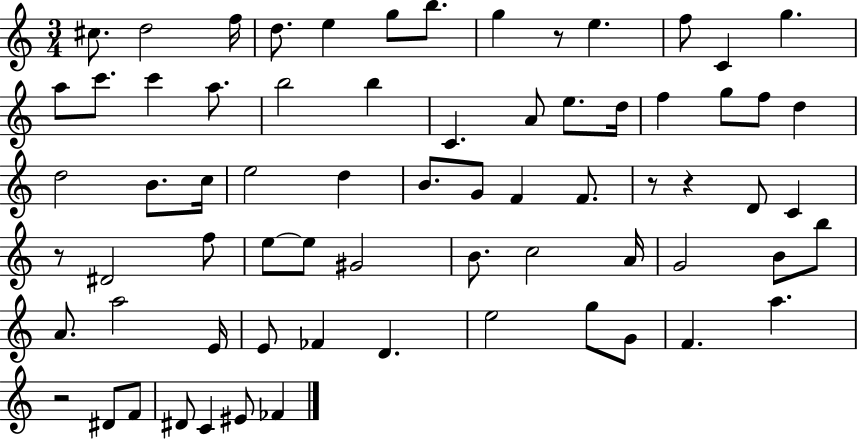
C#5/e. D5/h F5/s D5/e. E5/q G5/e B5/e. G5/q R/e E5/q. F5/e C4/q G5/q. A5/e C6/e. C6/q A5/e. B5/h B5/q C4/q. A4/e E5/e. D5/s F5/q G5/e F5/e D5/q D5/h B4/e. C5/s E5/h D5/q B4/e. G4/e F4/q F4/e. R/e R/q D4/e C4/q R/e D#4/h F5/e E5/e E5/e G#4/h B4/e. C5/h A4/s G4/h B4/e B5/e A4/e. A5/h E4/s E4/e Fb4/q D4/q. E5/h G5/e G4/e F4/q. A5/q. R/h D#4/e F4/e D#4/e C4/q E#4/e Fb4/q